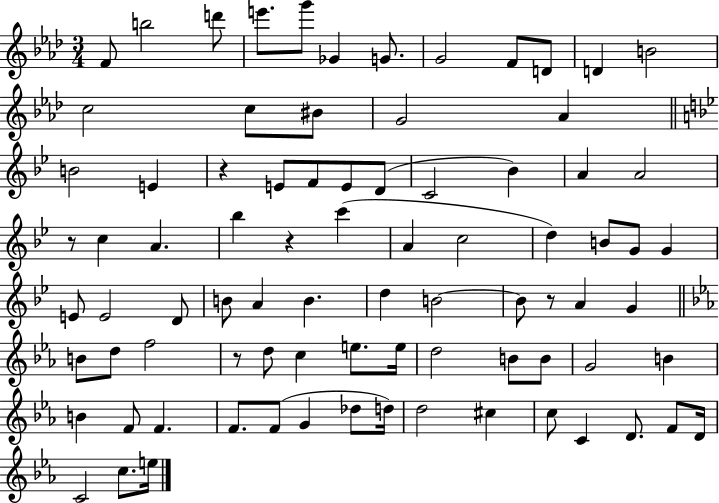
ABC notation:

X:1
T:
M:3/4
L:1/8
K:Ab
F =b4 =d' | =e'3/2 g' _G2 =G3/2 | G4 F =D | =D2 =B4 |
c4 c ^B | G4 A2 ||
K:Bb
=B4 =E2 | z2 =E F =E (D | C4 B2) | A2 A4 |
z c2 A3 | b2 z2 (c'2 | A2 c4 | d2) =B G G2 |
=E =E4 D | =B A2 =B3 | d2 =B4- | =B z A2 G2 ||
K:Eb
=B d f4 | z d c2 =e3/2 =e/2 | d4 =B =B | G4 =B2 |
=B2 F F3 | F3/2 (F G2 _d =d/2) | d4 ^c2 | c C2 D3/2 F D/2 |
C4 c3/2 =e/2 |]